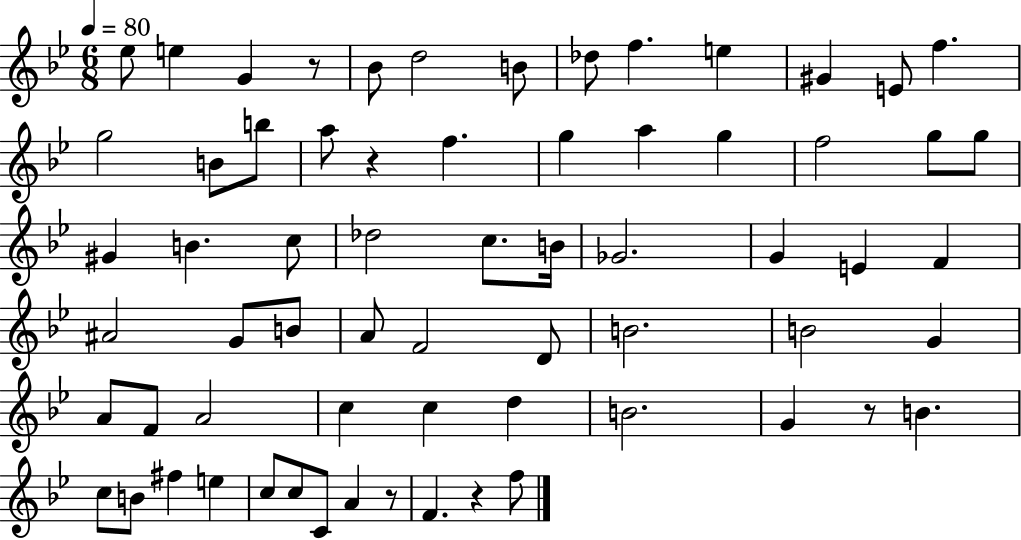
X:1
T:
M:6/8
L:1/8
Q:1/4=80
K:Bb
e =e2 G2 z | B d4 =B | _d f3 =e2 | ^G2 =E f3 |
g4 =B =b | a z2 f3 | g2 a2 g2 | f4 g g |
^G2 =B3 c | _d4 c3/2 =B/2 | _G6 | G2 =E2 F2 |
^A4 G =B | A F4 D | =B6 | =B4 G2 |
A F A4 | c2 c2 d2 | =B6 | G2 z =B3 |
c =B ^f2 =e2 | c c C A2 z | F3 z2 f |]